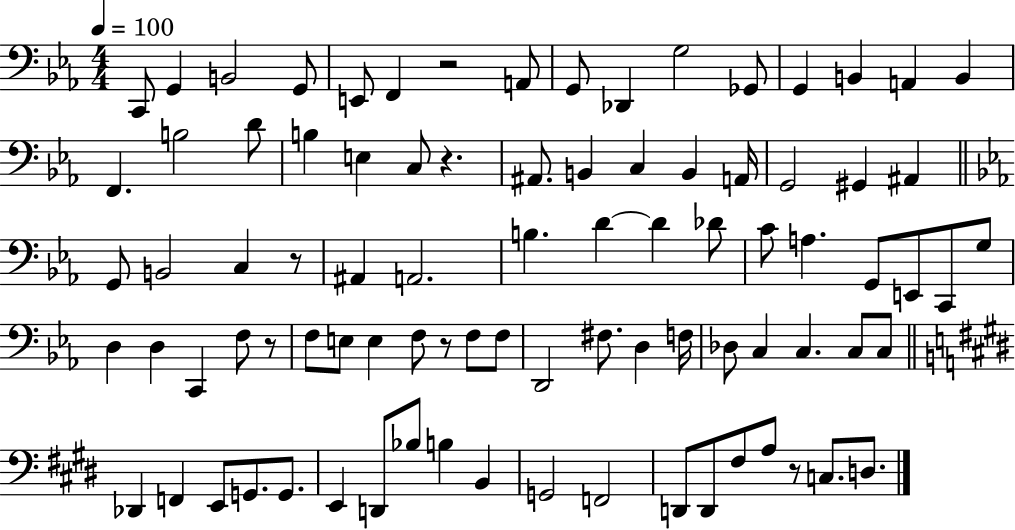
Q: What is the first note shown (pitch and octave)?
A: C2